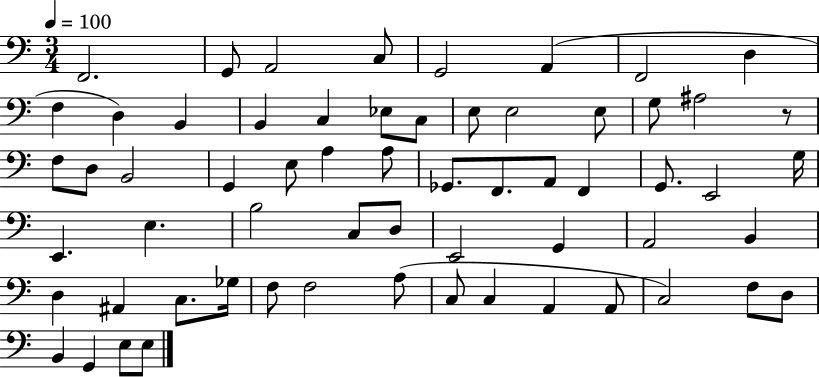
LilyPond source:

{
  \clef bass
  \numericTimeSignature
  \time 3/4
  \key c \major
  \tempo 4 = 100
  f,2. | g,8 a,2 c8 | g,2 a,4( | f,2 d4 | \break f4 d4) b,4 | b,4 c4 ees8 c8 | e8 e2 e8 | g8 ais2 r8 | \break f8 d8 b,2 | g,4 e8 a4 a8 | ges,8. f,8. a,8 f,4 | g,8. e,2 g16 | \break e,4. e4. | b2 c8 d8 | e,2 g,4 | a,2 b,4 | \break d4 ais,4 c8. ges16 | f8 f2 a8( | c8 c4 a,4 a,8 | c2) f8 d8 | \break b,4 g,4 e8 e8 | \bar "|."
}